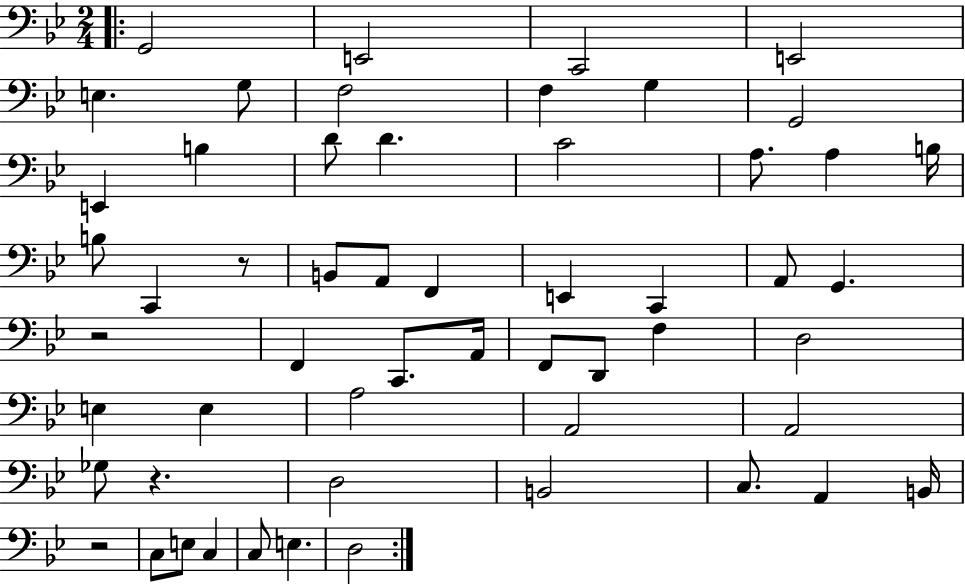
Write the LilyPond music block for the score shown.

{
  \clef bass
  \numericTimeSignature
  \time 2/4
  \key bes \major
  \repeat volta 2 { \bar ".|:" g,2 | e,2 | c,2 | e,2 | \break e4. g8 | f2 | f4 g4 | g,2 | \break e,4 b4 | d'8 d'4. | c'2 | a8. a4 b16 | \break b8 c,4 r8 | b,8 a,8 f,4 | e,4 c,4 | a,8 g,4. | \break r2 | f,4 c,8. a,16 | f,8 d,8 f4 | d2 | \break e4 e4 | a2 | a,2 | a,2 | \break ges8 r4. | d2 | b,2 | c8. a,4 b,16 | \break r2 | c8 e8 c4 | c8 e4. | d2 | \break }
}